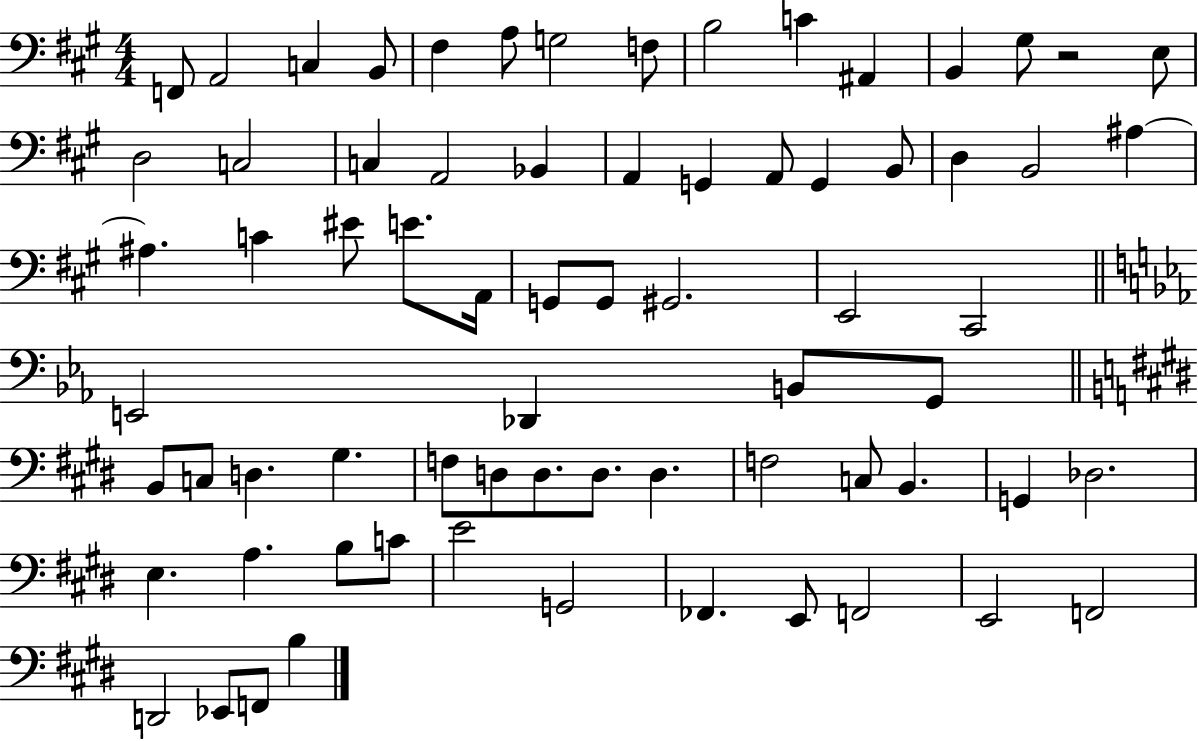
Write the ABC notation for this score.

X:1
T:
M:4/4
L:1/8
K:A clef=bass
=F,, A,,4 =C,2 B,, | F,2 A, =G,4 =F, | B,4 =C2 ^A,,2 | B,,2 G, z4 E, |
D,4 =C,4 | =C,2 A,,4 _B,,2 | A,,2 =G,,2 A,, =G,,2 B,, | D,2 B,,4 ^A,2- |
^A,3 =C2 ^E =E3/2 =A,,/2 | =G,, =G,, ^G,,6 | E,,4 C,,4 ||
K:Eb clef=bass
=E,,4 _D,,2 =B,, G,, ||
K:E clef=bass
B,, =C, =D,3 G,3 | =F, =D, =D,3/2 =D,3/2 =D,3 | =F,4 =C, B,,3 | =G,,2 _D,6 |
E,3 A,3 B, =C | E4 =G,,4 | _F,,3 E,, =F,,4 | E,,4 =F,,4 |
=D,,4 _E,, =F,, B,2 |]